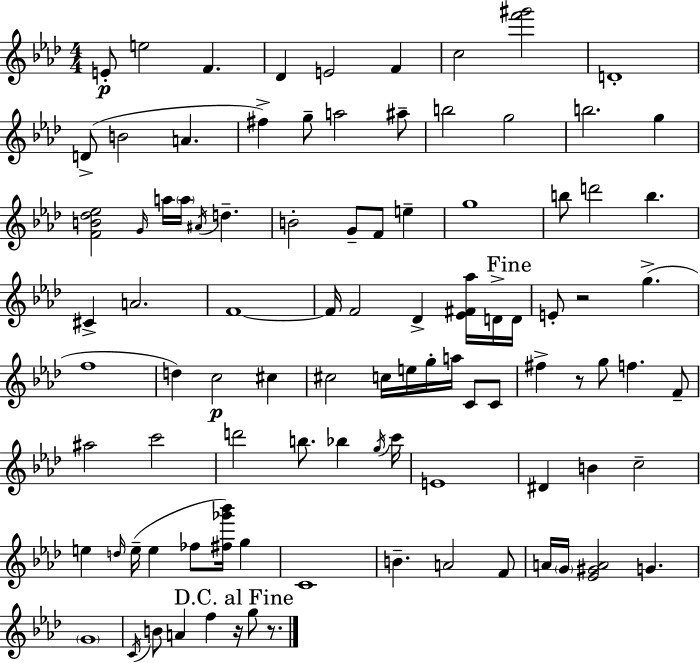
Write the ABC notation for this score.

X:1
T:
M:4/4
L:1/8
K:Ab
!p!.=E =e4 F3 | D2 =E4 F2 | c4 [f'^g']4 | .=D8 |
(!accent!=D =B4 =A3 | !accent!^f2) !tenuto!g =a4 !tenuto!^a | =b4 g4 | =b6 g2 |
[F=Bde]4 {G/2} =a/2 =a/2 {/^A/2} !tenuto!=d3 | .=B4 !tenuto!G F !tenuto!=e2 | g8 | =b =d'4 =b3 |
!accent!^C2 =A6 | F8- | F/2 F4 !accent!D2 [E^Fa]/2 !accent!=D/2 =D/2 "^Fine"| .=E z4 (!accent!g3 |
f8 | =d2) !p!c4 ^c2 | ^c4 =c/2 =e/2 .g/2 =a/2 =C =C | !accent!^f2 z g =f3 !tenuto!=F |
^a4 c'4 | =d'4 =b3/2 _b2 {/g/2} c'/2 | =E8 | ^D2 =B2 !tenuto!c4 |
=e2 {=d/2} (!tenuto!=e/2 =e2 _f [^f_g'b']/2) =g2 | C8 | !tenuto!=B3 =A4 F | =A/2 G/2 [E^G=A]4 =G3 |
G8 | {/C/2} =B =A2 f2 z/2 g z3/2 "^D.C. al Fine"|]